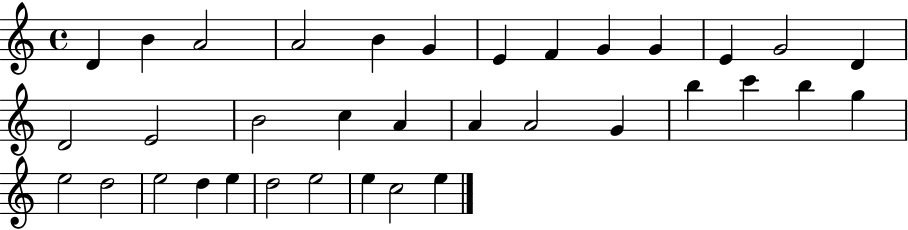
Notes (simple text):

D4/q B4/q A4/h A4/h B4/q G4/q E4/q F4/q G4/q G4/q E4/q G4/h D4/q D4/h E4/h B4/h C5/q A4/q A4/q A4/h G4/q B5/q C6/q B5/q G5/q E5/h D5/h E5/h D5/q E5/q D5/h E5/h E5/q C5/h E5/q